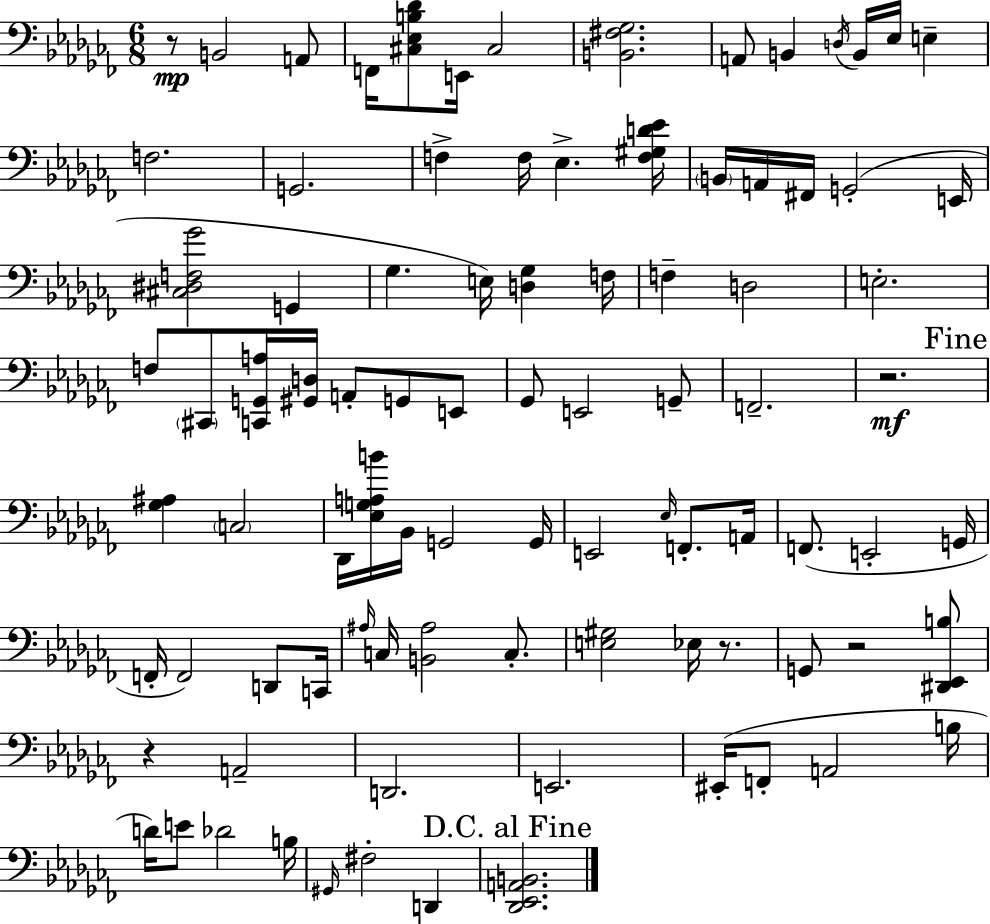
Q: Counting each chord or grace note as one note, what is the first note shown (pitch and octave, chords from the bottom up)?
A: B2